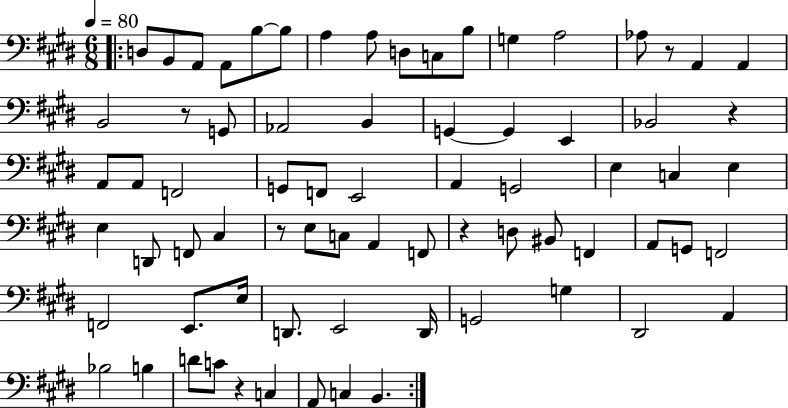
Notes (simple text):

D3/e B2/e A2/e A2/e B3/e B3/e A3/q A3/e D3/e C3/e B3/e G3/q A3/h Ab3/e R/e A2/q A2/q B2/h R/e G2/e Ab2/h B2/q G2/q G2/q E2/q Bb2/h R/q A2/e A2/e F2/h G2/e F2/e E2/h A2/q G2/h E3/q C3/q E3/q E3/q D2/e F2/e C#3/q R/e E3/e C3/e A2/q F2/e R/q D3/e B#2/e F2/q A2/e G2/e F2/h F2/h E2/e. E3/s D2/e. E2/h D2/s G2/h G3/q D#2/h A2/q Bb3/h B3/q D4/e C4/e R/q C3/q A2/e C3/q B2/q.